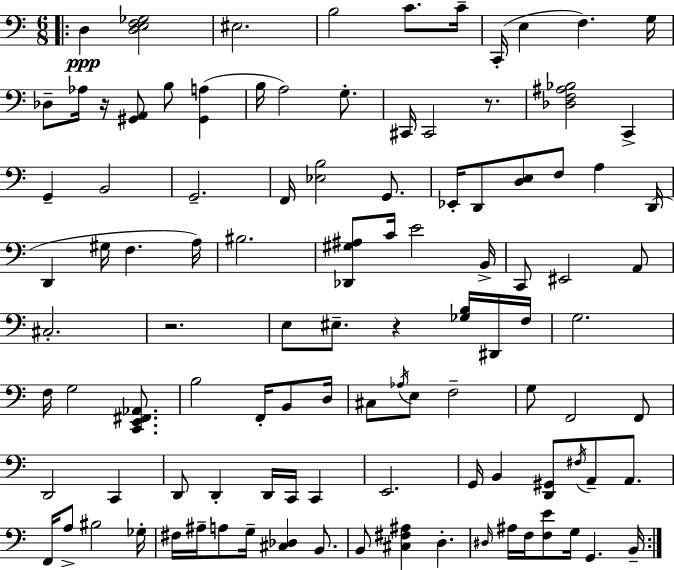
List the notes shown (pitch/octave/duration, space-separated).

D3/q [D3,E3,F3,Gb3]/h E#3/h. B3/h C4/e. C4/s C2/s E3/q F3/q. G3/s Db3/e Ab3/s R/s [G#2,A2]/e B3/e [G#2,A3]/q B3/s A3/h G3/e. C#2/s C#2/h R/e. [Db3,F3,A#3,Bb3]/h C2/q G2/q B2/h G2/h. F2/s [Eb3,B3]/h G2/e. Eb2/s D2/e [D3,E3]/e F3/e A3/q D2/s D2/q G#3/s F3/q. A3/s B#3/h. [Db2,G#3,A#3]/e C4/s E4/h B2/s C2/e E#2/h A2/e C#3/h. R/h. E3/e E#3/e. R/q [Gb3,B3]/s D#2/s F3/s G3/h. F3/s G3/h [C2,E2,F#2,Ab2]/e. B3/h F2/s B2/e D3/s C#3/e {Ab3/s} E3/e F3/h G3/e F2/h F2/e D2/h C2/q D2/e D2/q D2/s C2/s C2/q E2/h. G2/s B2/q [D2,G#2]/e {F#3/s} A2/e A2/e. F2/s A3/e B#3/h Gb3/s F#3/s A#3/s A3/e G3/s [C#3,Db3]/q B2/e. B2/e [C#3,F#3,A#3]/q D3/q. {D#3/s} A#3/s F3/s [F3,E4]/e G3/s G2/q. B2/s